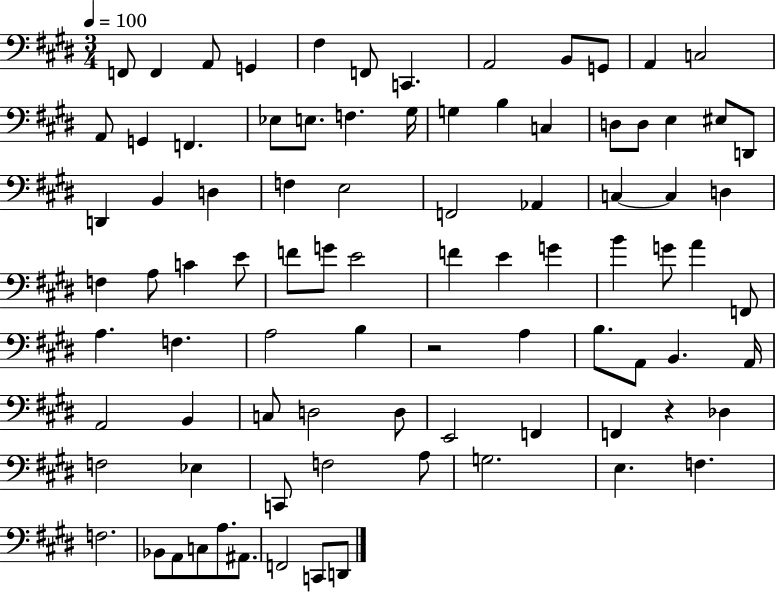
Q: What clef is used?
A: bass